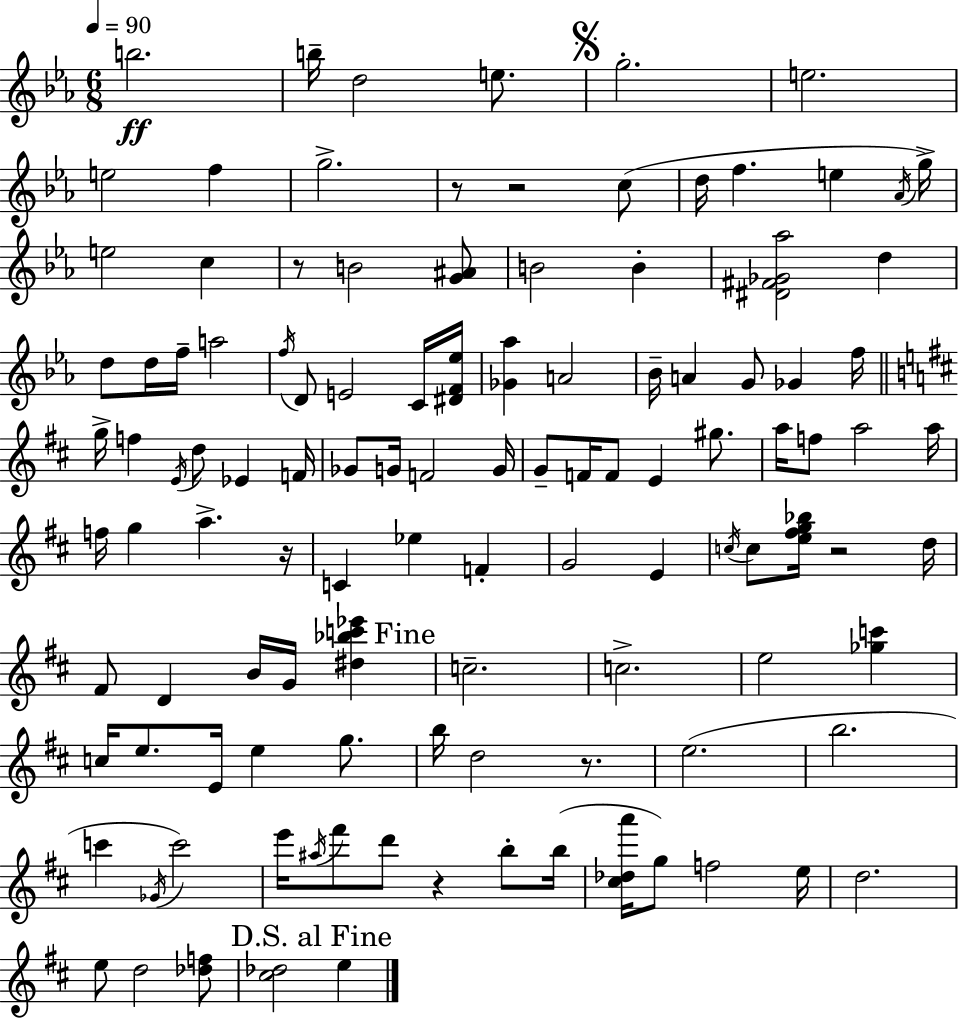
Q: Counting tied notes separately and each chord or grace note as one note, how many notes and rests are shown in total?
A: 114